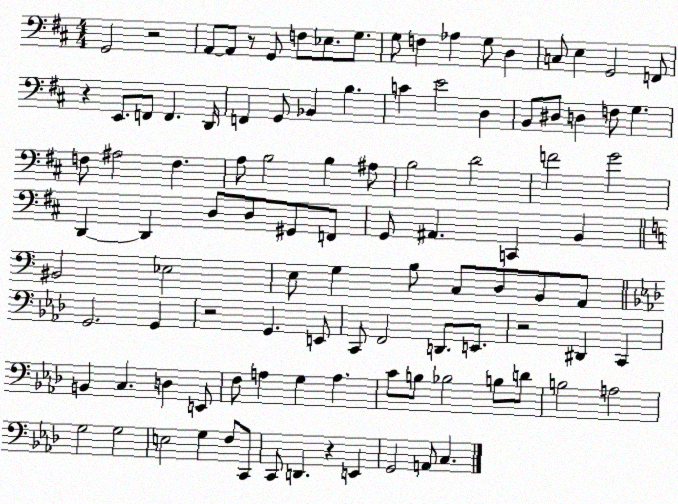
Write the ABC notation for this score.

X:1
T:
M:4/4
L:1/8
K:D clef=bass
G,,4 z4 | A,,- A,, z G,, =F, _E,3/2 G,3/2 | G, =F,2 _A,2 G, D,2 | =C, E,2 G,,4 =F,, |
z2 E,,3/2 =F,, =F,,3 D,,/2 | =F,,2 G,, _B,,2 =B,3 | =C2 E4 D,2 | B,, ^D, =D,2 =F, G,3 |
=F, ^A,4 =F,3 | A, B,4 B,2 ^A, | B,4 D4 | =F4 G4 |
D,,2- D,,2 D, D, ^G,, =F,, | G,, ^A,,3 =C,,2 B,,2 ||
K:Am clef=bass
^B,,4 _E,4 | E, G,2 B, C, D, B,, A,, ||
K:Ab clef=bass
G,,6 G,,2 | z4 G,,3 =E,, | C,, F,,4 =D,,3/2 =E,,3/2 | z4 ^D,,2 C,,2 |
=B,,2 C,3 =D,2 =E,, | F, =A,2 G,2 =A,3 | C =B, _B,4 =B, =D | =B,4 =A,4 |
G,4 G,4 | =E,4 G,2 F, C,, | C,, =D,,3 z2 =E,,2 | G,,4 =A,, C,3 |]